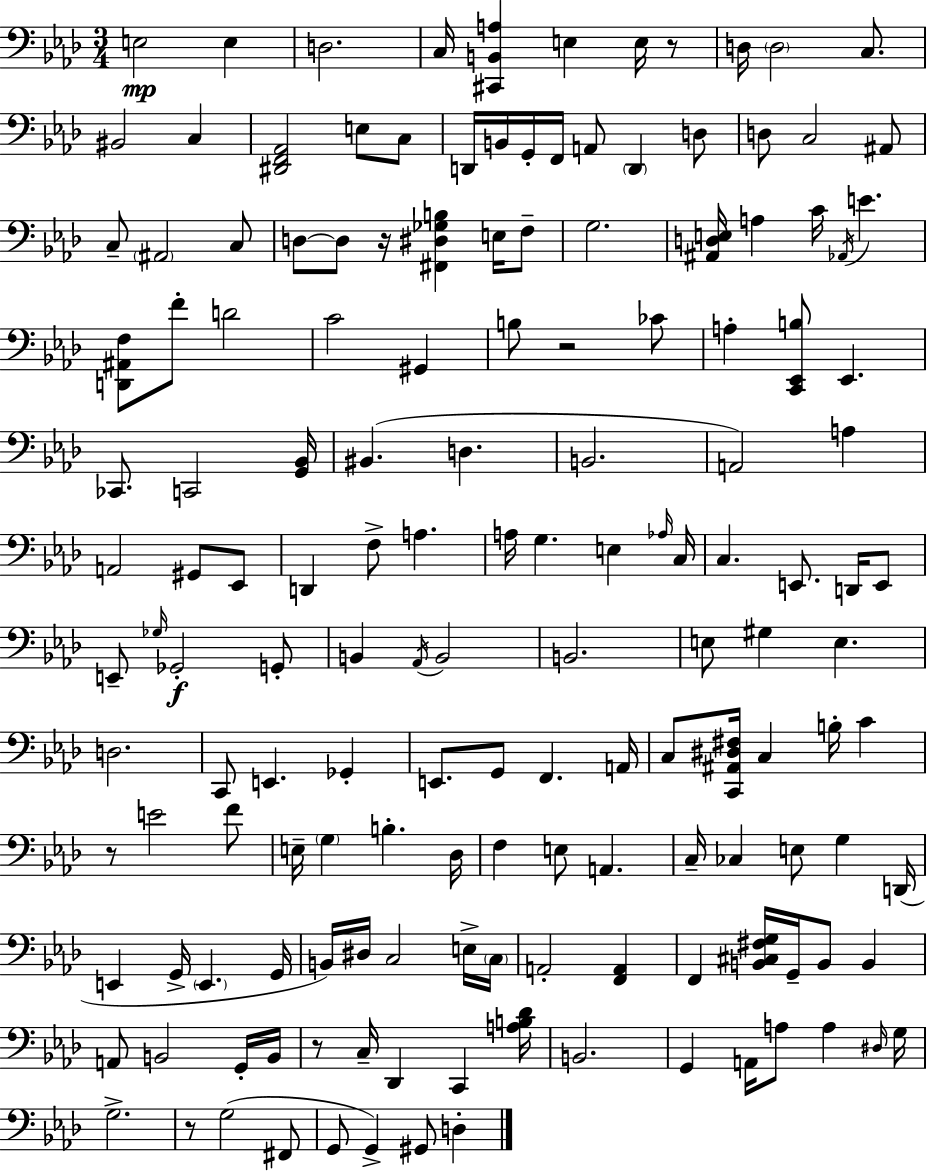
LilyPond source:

{
  \clef bass
  \numericTimeSignature
  \time 3/4
  \key aes \major
  e2\mp e4 | d2. | c16 <cis, b, a>4 e4 e16 r8 | d16 \parenthesize d2 c8. | \break bis,2 c4 | <dis, f, aes,>2 e8 c8 | d,16 b,16 g,16-. f,16 a,8 \parenthesize d,4 d8 | d8 c2 ais,8 | \break c8-- \parenthesize ais,2 c8 | d8~ d8 r16 <fis, dis ges b>4 e16 f8-- | g2. | <ais, d e>16 a4 c'16 \acciaccatura { aes,16 } e'4. | \break <d, ais, f>8 f'8-. d'2 | c'2 gis,4 | b8 r2 ces'8 | a4-. <c, ees, b>8 ees,4. | \break ces,8. c,2 <g, bes,>16 | bis,4.( d4. | b,2. | a,2) a4 | \break a,2 gis,8 ees,8 | d,4 f8-> a4. | a16 g4. e4 \grace { aes16 } c16 | c4. e,8. d,16 e,8 | \break e,8-- \grace { ges16 } ges,2-.\f g,8-. | b,4 \acciaccatura { aes,16 } b,2 | b,2. | e8 gis4 e4. | \break d2. | c,8 e,4. ges,4-. | e,8. g,8 f,4. a,16 | c8 <c, ais, dis fis>16 c4 b16-. c'4 | \break r8 e'2 f'8 | e16-- \parenthesize g4 b4.-. des16 | f4 e8 a,4. | c16-- ces4 e8 g4 d,16( | \break e,4 g,16-> \parenthesize e,4. g,16 | b,16) dis16 c2 e16-> \parenthesize c16 | a,2-. <f, a,>4 | f,4 <b, cis fis g>16 g,16-- b,8 b,4 | \break a,8 b,2 g,16-. b,16 | r8 c16-- des,4 c,4 <a b des'>16 | b,2. | g,4 a,16 a8 a4 \grace { dis16 } g16 | \break g2.-> | r8 g2( fis,8 | g,8 g,4->) gis,8 d4-. | \bar "|."
}